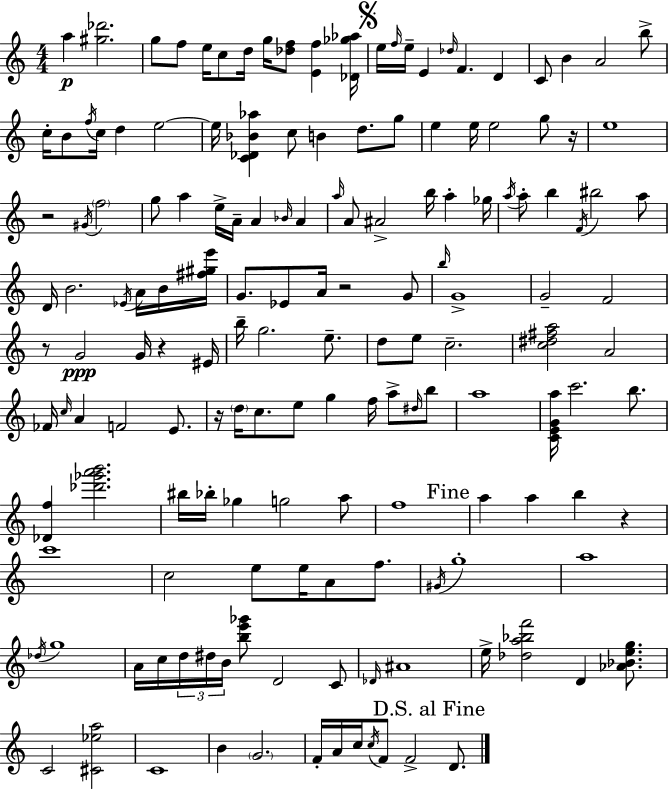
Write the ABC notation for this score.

X:1
T:
M:4/4
L:1/8
K:C
!p!a2 [^g_d']6 | g f e/2 c d/2 g/2 [_df] [Ef]2 [_D_g_a]/2 !segno!| e/2 {f/2} !tenuto!e/2 E2 {_d/2} F3 =D2 | C B2 A4 !accent!b |
.c/2 B {/f/2} c/2 d2 e4- | e/2 [C_D_B_a]2 c =B2 =d3/2 g | e2 e/2 e4 g z/2 | e8 |
z4 {/^G/2} f4 | g a2 !accent!e/2 !tenuto!A/2 A2 {_B/2} A2 | {a/2} A !accent!^A4 b/2 .=a2 _g/2 | {/a/2} .a b2 {/F/2} ^b4 a |
D/2 B6 {/_E/2} A/2 B/2 [^f^g=e']/2 | G3/2 _E A/2 z4 G | {b/2} !accent!G8 | !tenuto!G4 F4 |
z !ppp!G4 G/2 z2 ^E/2 | !tenuto!b/2 g6 !tenuto!e3/2 | d e !tenuto!c6 | [c^d^fa]4 A4 |
_F/2 {c/2} A2 =F4 E3/2 | z/2 d/2 c3/2 e g2 f/2 !accent!a {^d/2} b | a8 | [CEGa]/2 c'6 b3/2 |
[_Df]2 [_d'_g'a'b']6 | ^b/2 ._b/2 _g2 =g4 a | f8 "^Fine"| a2 a2 b2 z2 |
c'8 | c4 e e/2 A f3/2 | {/^G/2} .=g8 | a8 |
{/_d/2} g8 | A/2 c/2 (3d/2 ^d/2 B/2 [be'_g'] =D4 C | {_D/2} ^A8 | !accent!e/2 [_da_bf']4 =D2 [_A_Beg]3/2 |
C4 [^C_ea]4 | C8 | B2 G6 | .F/2 A/2 c/2 {/c/2} F !accent!F4 D3/2 "^D.S. al Fine"|]